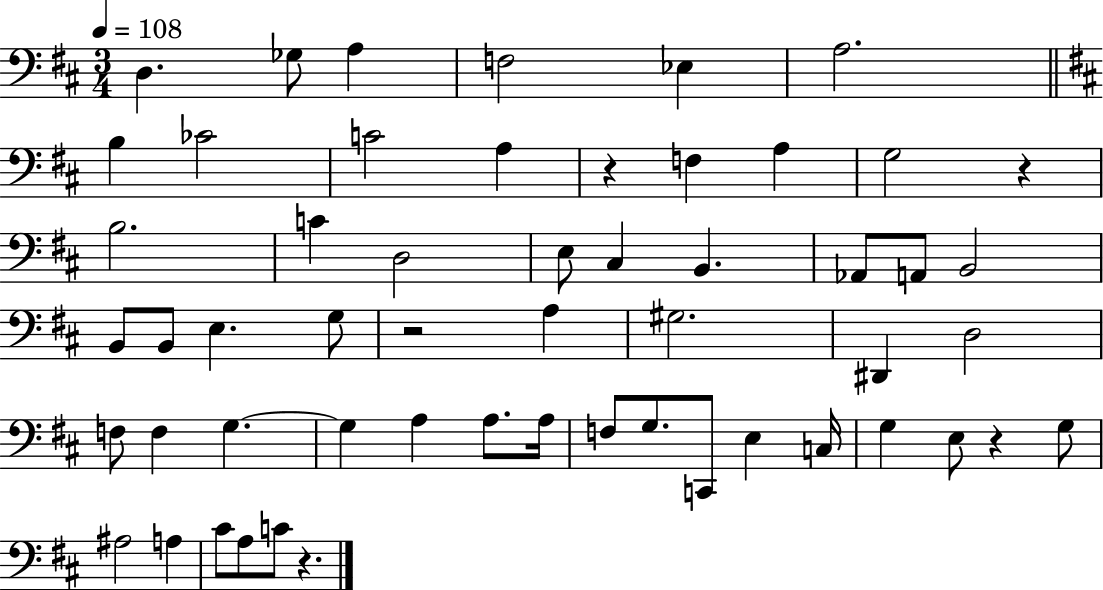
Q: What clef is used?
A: bass